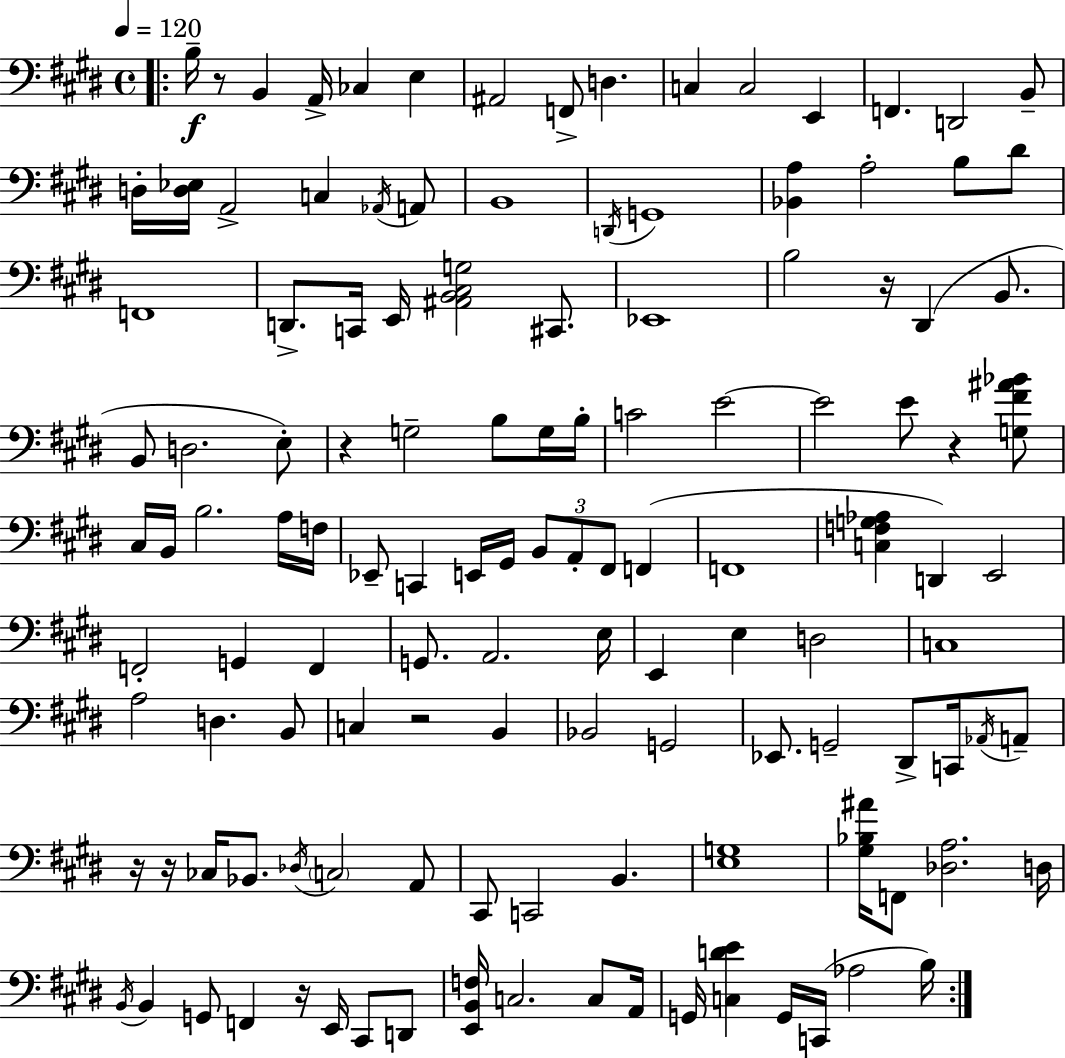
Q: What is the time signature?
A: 4/4